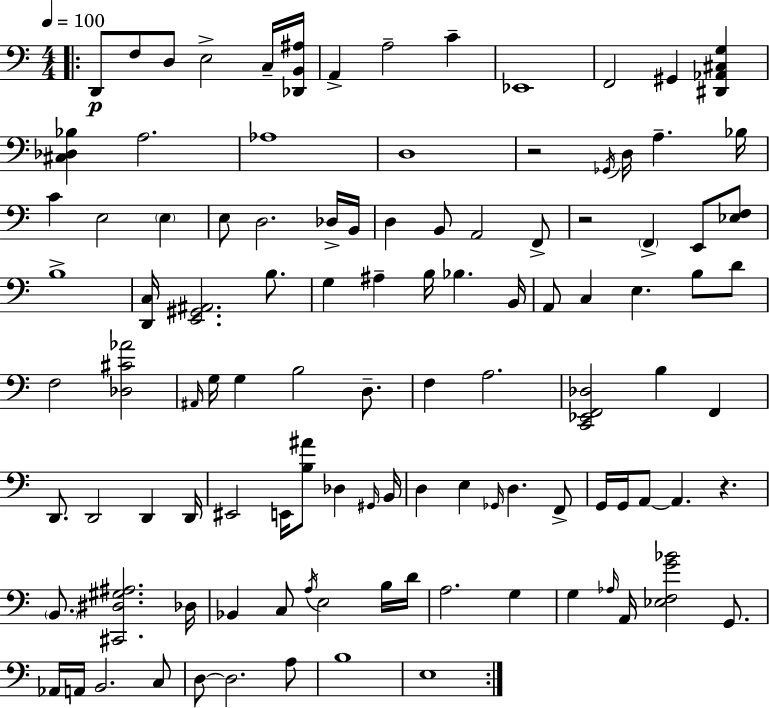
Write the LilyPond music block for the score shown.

{
  \clef bass
  \numericTimeSignature
  \time 4/4
  \key c \major
  \tempo 4 = 100
  \repeat volta 2 { \bar ".|:" d,8\p f8 d8 e2-> c16-- <des, b, ais>16 | a,4-> a2-- c'4-- | ees,1 | f,2 gis,4 <dis, aes, cis g>4 | \break <cis des bes>4 a2. | aes1 | d1 | r2 \acciaccatura { ges,16 } d16 a4.-- bes16 | \break c'4 e2 \parenthesize e4 | e8 d2. des16-> b,16 | d4 b,8 a,2 f,8-> | r2 \parenthesize f,4-> e,8 <ees f>8 | \break b1-> | <d, c>16 <e, gis, ais,>2. b8. | g4 ais4-- b16 bes4. b,16 | a,8 c4 e4. b8 d'8 | \break f2 <des cis' aes'>2 | \grace { ais,16 } g16 g4 b2 d8.-- | f4 a2. | <c, ees, f, des>2 b4 f,4 | \break d,8. d,2 d,4 d,16 | eis,2 e,16 <b ais'>8 des4 \grace { gis,16 } b,16 | d4 e4 \grace { ges,16 } d4. f,8-> | g,16 g,16 a,8~ a,4. r4. | \break \parenthesize b,8. <cis, dis gis ais>2. des16 | bes,4 c8 \acciaccatura { a16 } e2 b16 d'16 | a2. g4 | g4 \grace { aes16 } a,16 <ees f g' bes'>2 g,8. | \break aes,16 a,16 b,2. c8 | d8~ d2. a8 | b1 | e1 | \break }
}